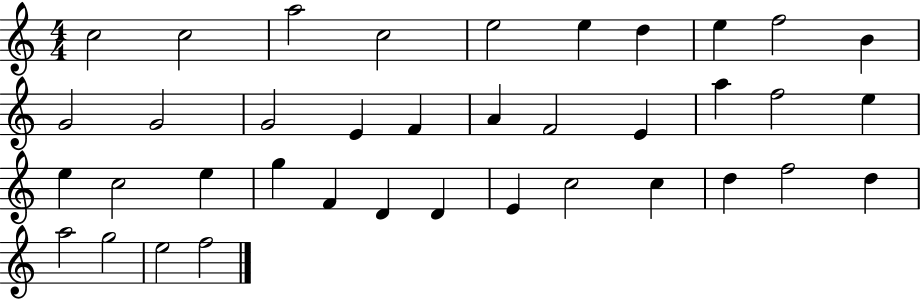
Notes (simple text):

C5/h C5/h A5/h C5/h E5/h E5/q D5/q E5/q F5/h B4/q G4/h G4/h G4/h E4/q F4/q A4/q F4/h E4/q A5/q F5/h E5/q E5/q C5/h E5/q G5/q F4/q D4/q D4/q E4/q C5/h C5/q D5/q F5/h D5/q A5/h G5/h E5/h F5/h